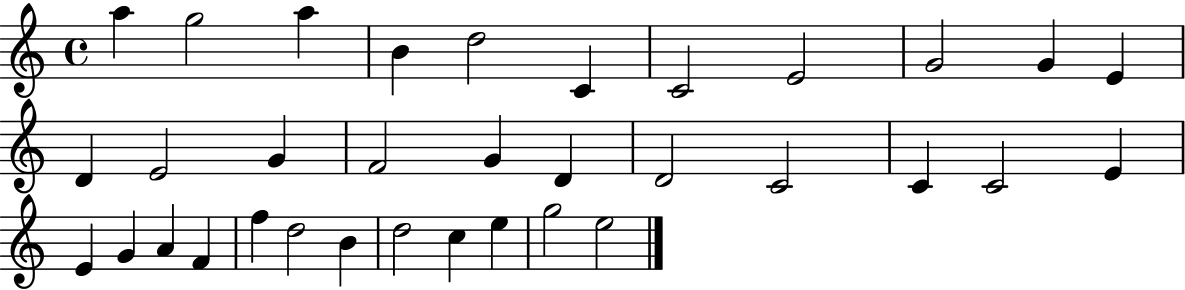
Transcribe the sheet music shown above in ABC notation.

X:1
T:
M:C
L:1/8
K:C
a2 g4 a2 | B2 d4 C2 | C4 E4 | G4 G2 E2 |
D2 E4 G2 | F4 G2 D2 | D4 C4 | C2 C4 E2 |
E2 G2 A2 F2 | f2 d4 B2 | d4 c2 e2 | g4 e4 |]